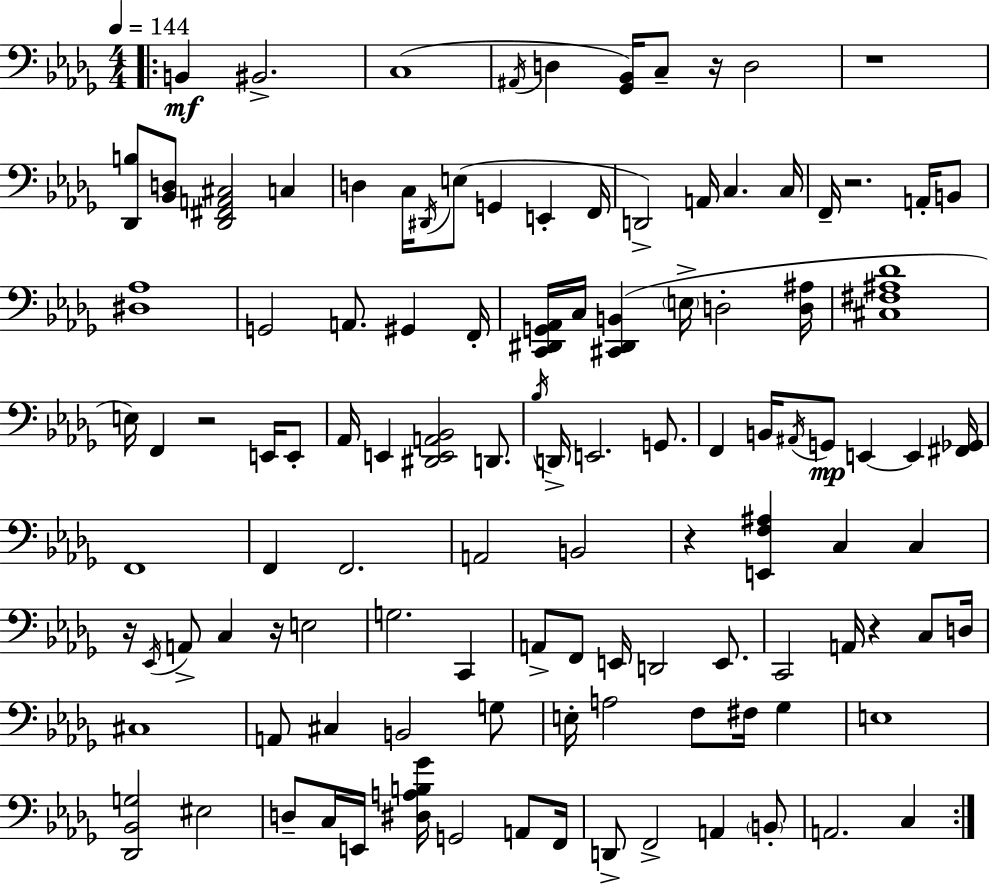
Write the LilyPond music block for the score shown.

{
  \clef bass
  \numericTimeSignature
  \time 4/4
  \key bes \minor
  \tempo 4 = 144
  \repeat volta 2 { \bar ".|:" b,4\mf bis,2.-> | c1( | \acciaccatura { ais,16 } d4 <ges, bes,>16) c8-- r16 d2 | r1 | \break <des, b>8 <bes, d>8 <des, fis, a, cis>2 c4 | d4 c16 \acciaccatura { dis,16 } e8( g,4 e,4-. f,16 | d,2->) a,16 c4. c16 | f,16-- r2. a,16-. b,8 | \break <dis aes>1 | g,2 a,8. gis,4 f,16-. | <c, dis, g, aes,>16 c16 <cis, dis, b,>4( \parenthesize e16-> d2-. <d ais>16 | <cis fis ais des'>1 | \break e16) f,4 r2 e,16 e,8-. | aes,16 e,4 <dis, e, a, bes,>2 d,8. | \acciaccatura { bes16 } d,16-> e,2. g,8. | f,4 b,16 \acciaccatura { ais,16 } g,8\mp e,4~ e,4 <fis, ges,>16 | \break f,1 | f,4 f,2. | a,2 b,2 | r4 <e, f ais>4 c4 c4 | \break r16 \acciaccatura { ees,16 } a,8-> c4 r16 e2 | g2. c,4 | a,8-> f,8 e,16 d,2 e,8. | c,2 a,16 r4 c8 d16 | \break cis1 | a,8 cis4 b,2 g8 | e16-. a2 f8 fis16 ges4 | e1 | \break <des, bes, g>2 eis2 | d8-- c16 e,16 <dis a b ges'>16 g,2 a,8 f,16 | d,8-> f,2-> a,4 \parenthesize b,8-. | a,2. c4 | \break }
}